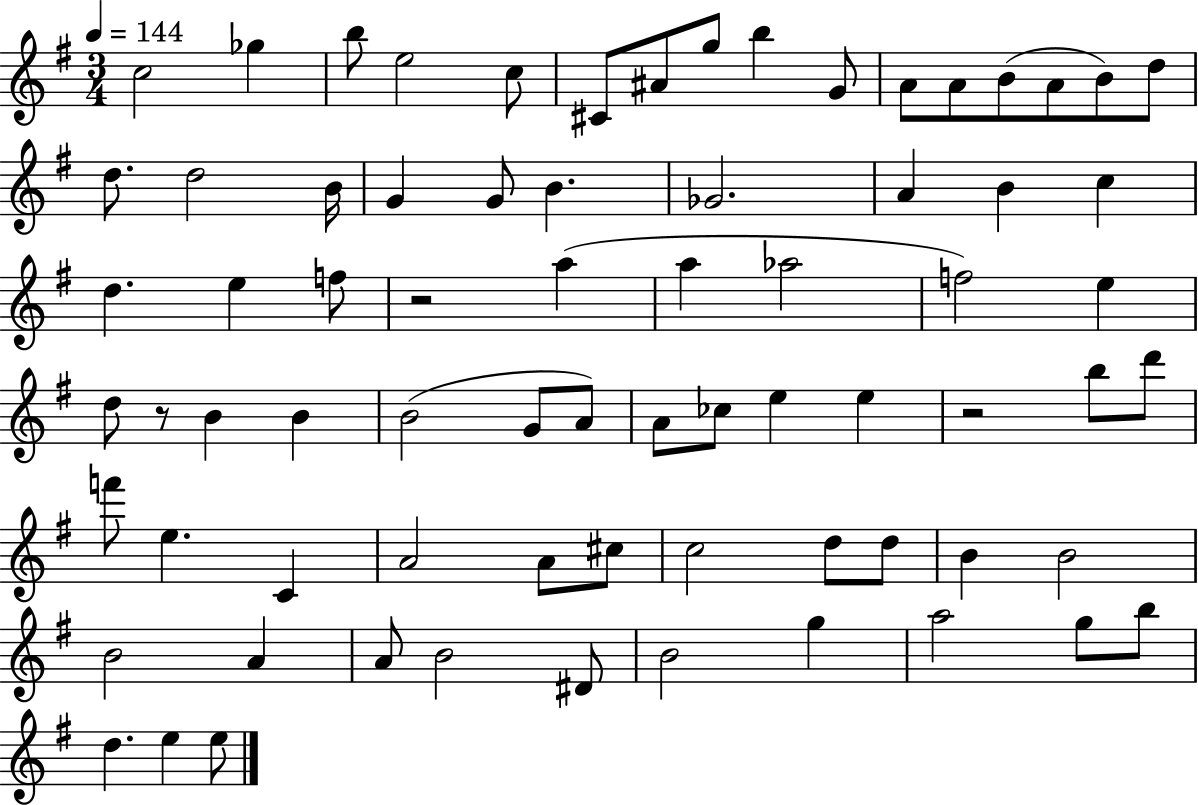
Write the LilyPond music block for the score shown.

{
  \clef treble
  \numericTimeSignature
  \time 3/4
  \key g \major
  \tempo 4 = 144
  c''2 ges''4 | b''8 e''2 c''8 | cis'8 ais'8 g''8 b''4 g'8 | a'8 a'8 b'8( a'8 b'8) d''8 | \break d''8. d''2 b'16 | g'4 g'8 b'4. | ges'2. | a'4 b'4 c''4 | \break d''4. e''4 f''8 | r2 a''4( | a''4 aes''2 | f''2) e''4 | \break d''8 r8 b'4 b'4 | b'2( g'8 a'8) | a'8 ces''8 e''4 e''4 | r2 b''8 d'''8 | \break f'''8 e''4. c'4 | a'2 a'8 cis''8 | c''2 d''8 d''8 | b'4 b'2 | \break b'2 a'4 | a'8 b'2 dis'8 | b'2 g''4 | a''2 g''8 b''8 | \break d''4. e''4 e''8 | \bar "|."
}